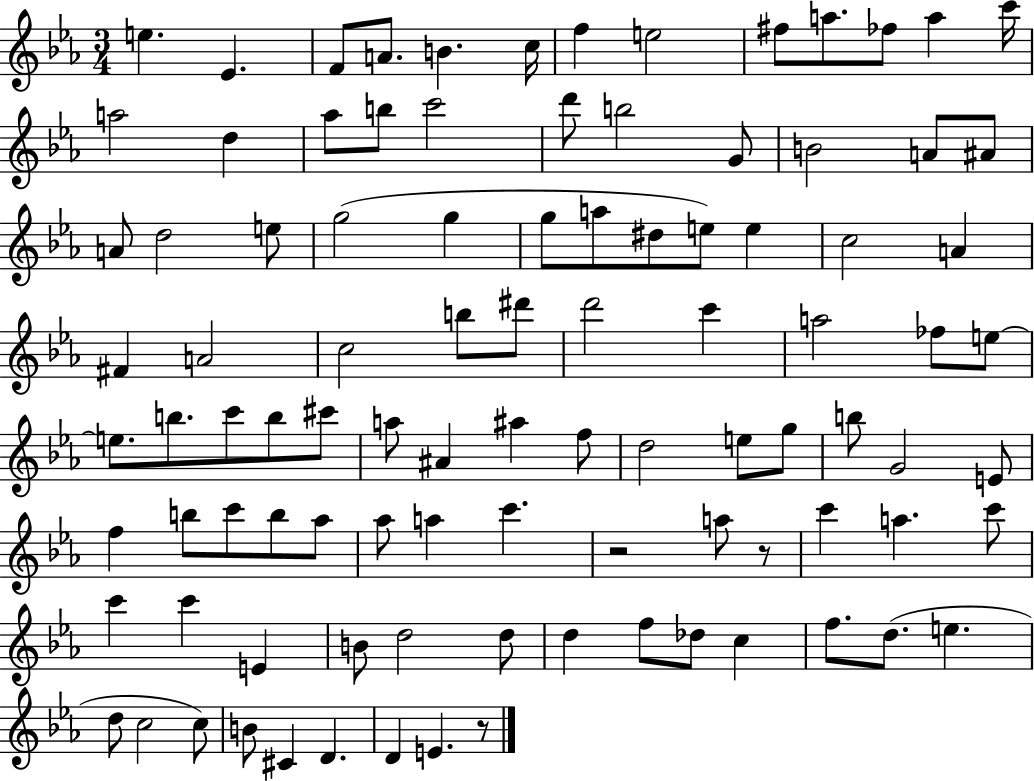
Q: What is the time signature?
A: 3/4